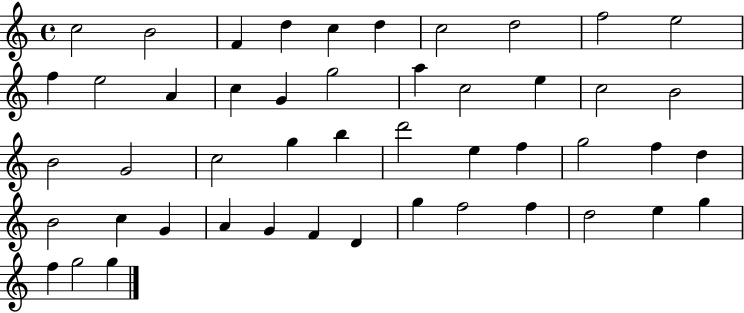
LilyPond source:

{
  \clef treble
  \time 4/4
  \defaultTimeSignature
  \key c \major
  c''2 b'2 | f'4 d''4 c''4 d''4 | c''2 d''2 | f''2 e''2 | \break f''4 e''2 a'4 | c''4 g'4 g''2 | a''4 c''2 e''4 | c''2 b'2 | \break b'2 g'2 | c''2 g''4 b''4 | d'''2 e''4 f''4 | g''2 f''4 d''4 | \break b'2 c''4 g'4 | a'4 g'4 f'4 d'4 | g''4 f''2 f''4 | d''2 e''4 g''4 | \break f''4 g''2 g''4 | \bar "|."
}